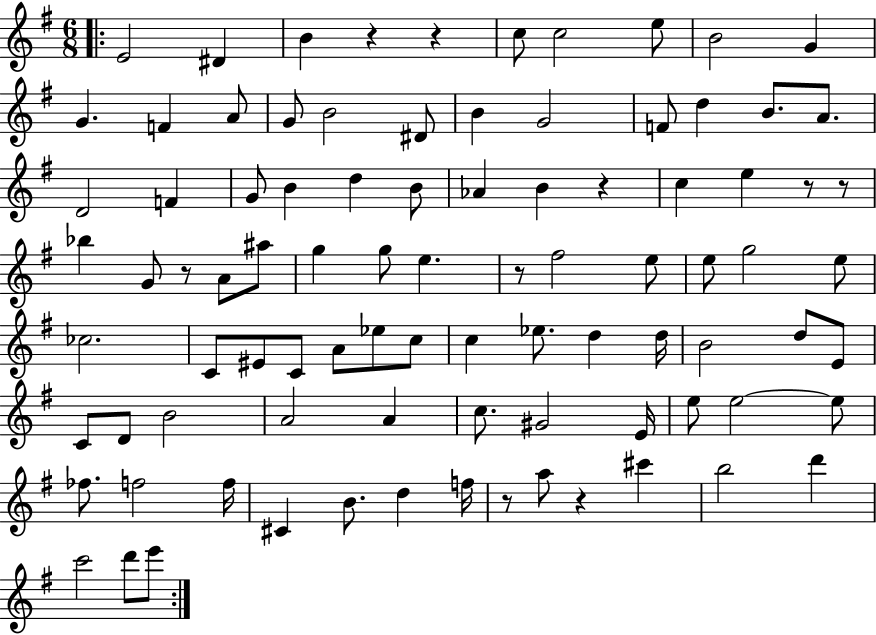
E4/h D#4/q B4/q R/q R/q C5/e C5/h E5/e B4/h G4/q G4/q. F4/q A4/e G4/e B4/h D#4/e B4/q G4/h F4/e D5/q B4/e. A4/e. D4/h F4/q G4/e B4/q D5/q B4/e Ab4/q B4/q R/q C5/q E5/q R/e R/e Bb5/q G4/e R/e A4/e A#5/e G5/q G5/e E5/q. R/e F#5/h E5/e E5/e G5/h E5/e Cb5/h. C4/e E#4/e C4/e A4/e Eb5/e C5/e C5/q Eb5/e. D5/q D5/s B4/h D5/e E4/e C4/e D4/e B4/h A4/h A4/q C5/e. G#4/h E4/s E5/e E5/h E5/e Fb5/e. F5/h F5/s C#4/q B4/e. D5/q F5/s R/e A5/e R/q C#6/q B5/h D6/q C6/h D6/e E6/e